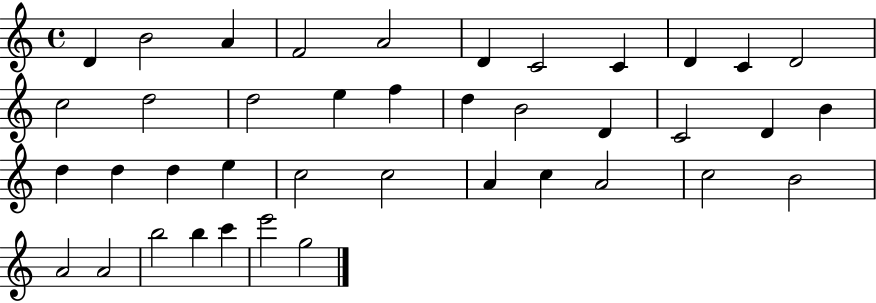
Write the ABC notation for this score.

X:1
T:
M:C
L:1/8
K:C
D2 B4 A2 | F4 A4 | D2 C4 C2 | D2 C2 D4 |
c4 d4 | d4 e2 f2 | d2 B4 D2 | C4 D2 B2 |
d2 d2 d2 e2 | c4 c4 | A2 c2 A4 | c4 B4 |
A4 A4 | b4 b2 c'2 | e'4 g4 |]